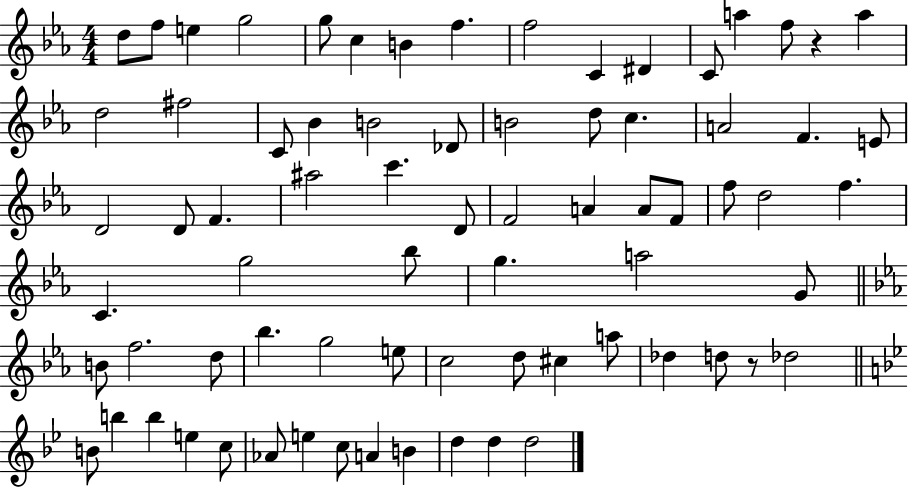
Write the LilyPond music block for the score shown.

{
  \clef treble
  \numericTimeSignature
  \time 4/4
  \key ees \major
  d''8 f''8 e''4 g''2 | g''8 c''4 b'4 f''4. | f''2 c'4 dis'4 | c'8 a''4 f''8 r4 a''4 | \break d''2 fis''2 | c'8 bes'4 b'2 des'8 | b'2 d''8 c''4. | a'2 f'4. e'8 | \break d'2 d'8 f'4. | ais''2 c'''4. d'8 | f'2 a'4 a'8 f'8 | f''8 d''2 f''4. | \break c'4. g''2 bes''8 | g''4. a''2 g'8 | \bar "||" \break \key ees \major b'8 f''2. d''8 | bes''4. g''2 e''8 | c''2 d''8 cis''4 a''8 | des''4 d''8 r8 des''2 | \break \bar "||" \break \key bes \major b'8 b''4 b''4 e''4 c''8 | aes'8 e''4 c''8 a'4 b'4 | d''4 d''4 d''2 | \bar "|."
}